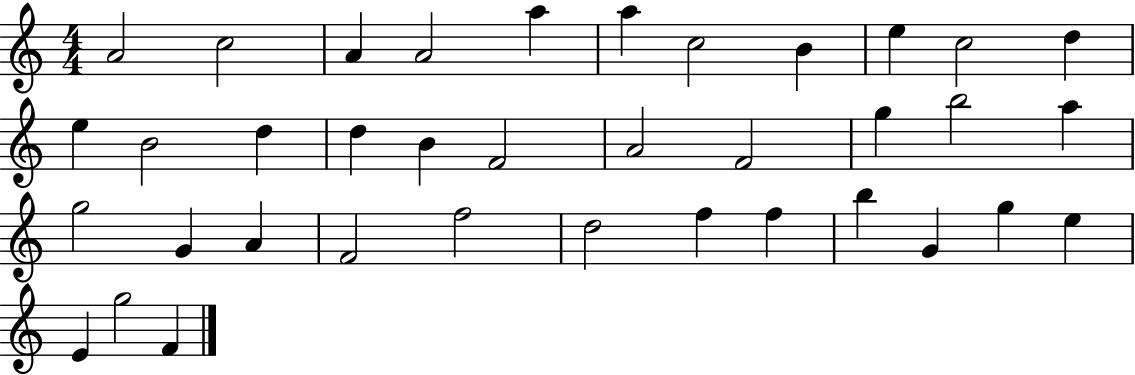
A4/h C5/h A4/q A4/h A5/q A5/q C5/h B4/q E5/q C5/h D5/q E5/q B4/h D5/q D5/q B4/q F4/h A4/h F4/h G5/q B5/h A5/q G5/h G4/q A4/q F4/h F5/h D5/h F5/q F5/q B5/q G4/q G5/q E5/q E4/q G5/h F4/q